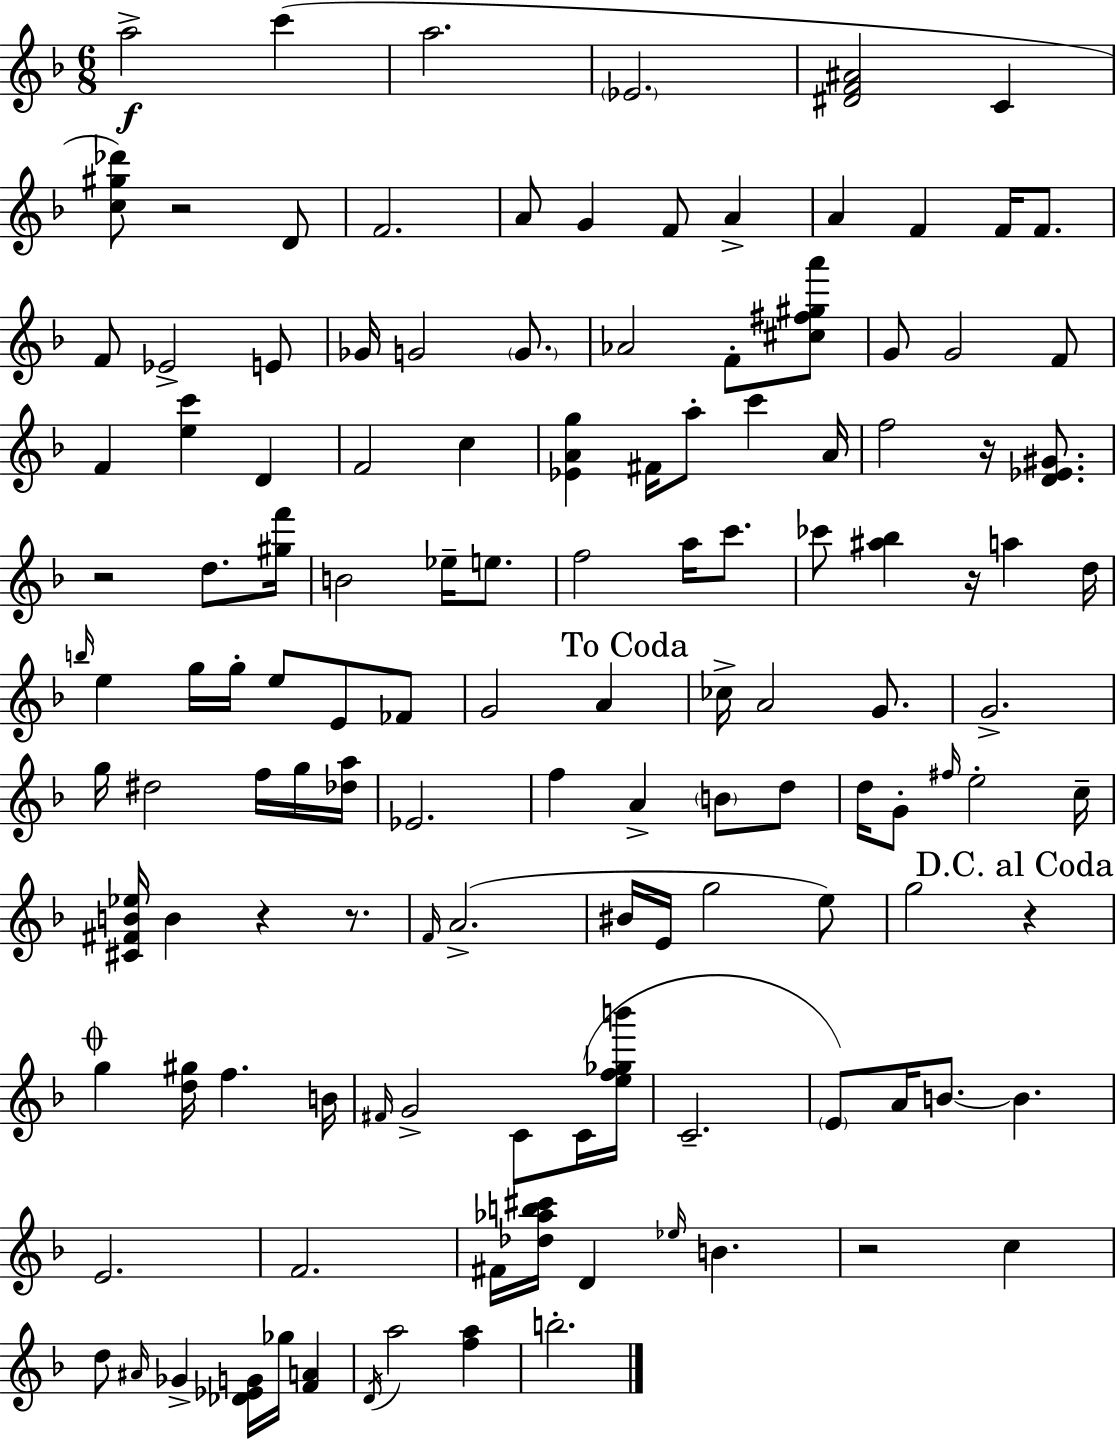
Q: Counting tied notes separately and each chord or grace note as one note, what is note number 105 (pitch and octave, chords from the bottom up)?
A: E4